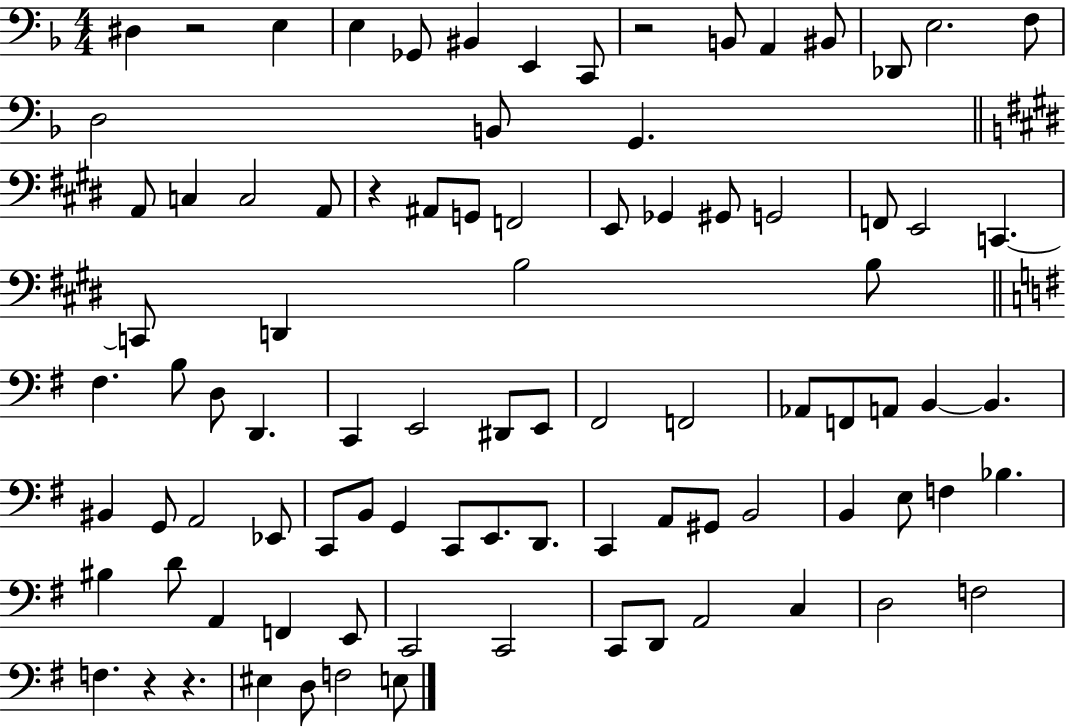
{
  \clef bass
  \numericTimeSignature
  \time 4/4
  \key f \major
  dis4 r2 e4 | e4 ges,8 bis,4 e,4 c,8 | r2 b,8 a,4 bis,8 | des,8 e2. f8 | \break d2 b,8 g,4. | \bar "||" \break \key e \major a,8 c4 c2 a,8 | r4 ais,8 g,8 f,2 | e,8 ges,4 gis,8 g,2 | f,8 e,2 c,4.~ | \break c,8 d,4 b2 b8 | \bar "||" \break \key e \minor fis4. b8 d8 d,4. | c,4 e,2 dis,8 e,8 | fis,2 f,2 | aes,8 f,8 a,8 b,4~ b,4. | \break bis,4 g,8 a,2 ees,8 | c,8 b,8 g,4 c,8 e,8. d,8. | c,4 a,8 gis,8 b,2 | b,4 e8 f4 bes4. | \break bis4 d'8 a,4 f,4 e,8 | c,2 c,2 | c,8 d,8 a,2 c4 | d2 f2 | \break f4. r4 r4. | eis4 d8 f2 e8 | \bar "|."
}